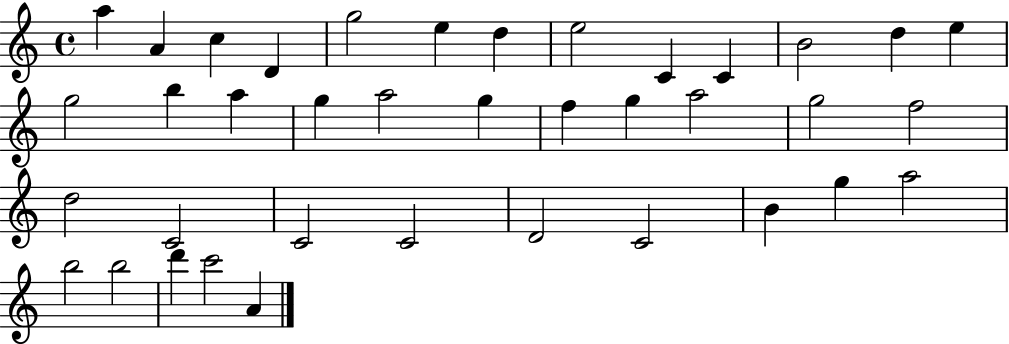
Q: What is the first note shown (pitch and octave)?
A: A5